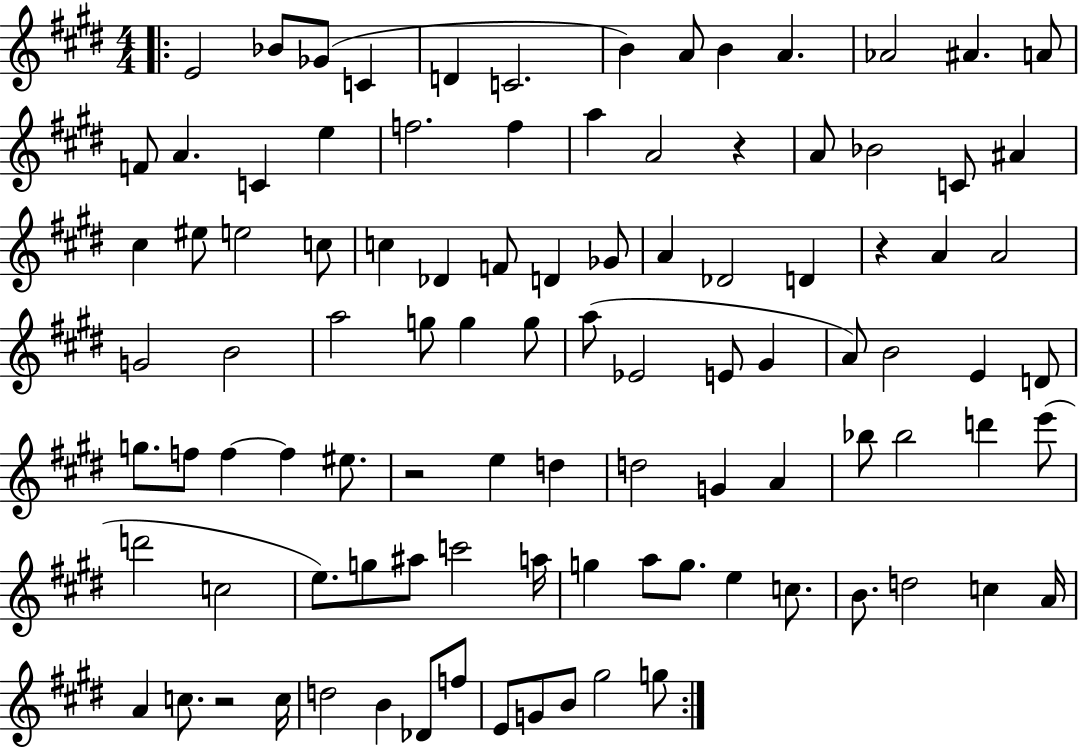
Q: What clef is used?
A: treble